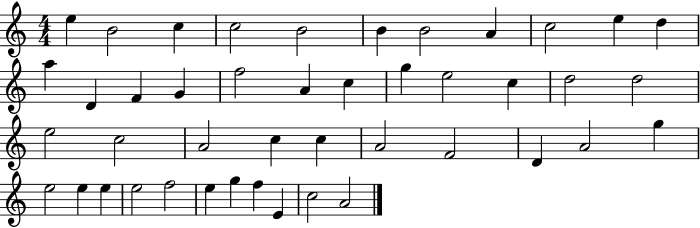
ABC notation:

X:1
T:
M:4/4
L:1/8
K:C
e2 B4 c2 | c4 B4 | B2 B4 A2 | c4 e2 d2 |
a2 D2 F2 G2 | f4 A2 c2 | g2 e4 c2 | d4 d4 |
e4 c4 | A4 c2 c2 | A4 F4 | D2 A4 g2 |
e4 e2 e2 | e4 f4 | e2 g2 f2 E2 | c4 A4 |]